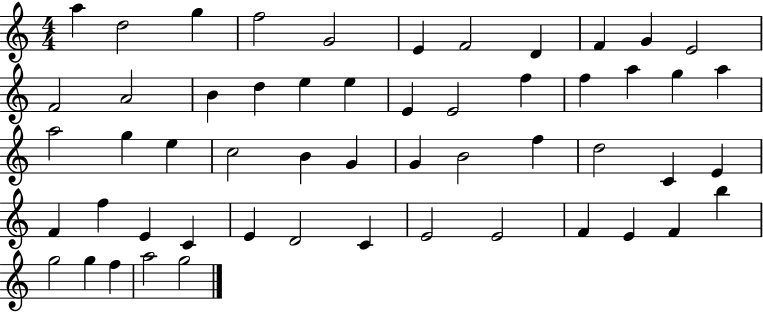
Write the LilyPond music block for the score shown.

{
  \clef treble
  \numericTimeSignature
  \time 4/4
  \key c \major
  a''4 d''2 g''4 | f''2 g'2 | e'4 f'2 d'4 | f'4 g'4 e'2 | \break f'2 a'2 | b'4 d''4 e''4 e''4 | e'4 e'2 f''4 | f''4 a''4 g''4 a''4 | \break a''2 g''4 e''4 | c''2 b'4 g'4 | g'4 b'2 f''4 | d''2 c'4 e'4 | \break f'4 f''4 e'4 c'4 | e'4 d'2 c'4 | e'2 e'2 | f'4 e'4 f'4 b''4 | \break g''2 g''4 f''4 | a''2 g''2 | \bar "|."
}